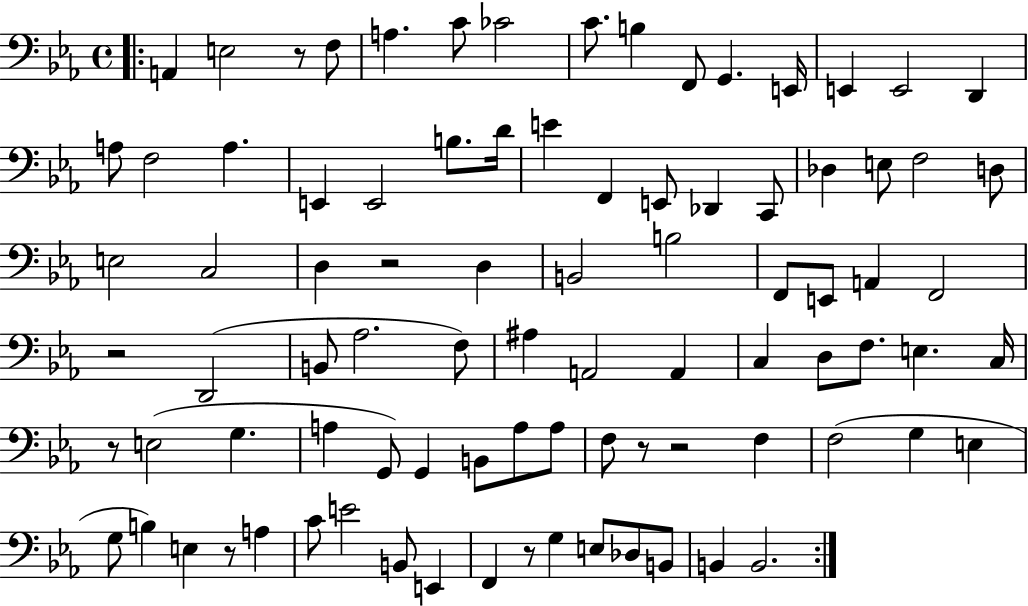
X:1
T:
M:C
L:1/8
K:Eb clef=bass
|: =A,,2 =E,4 z F, | =A,3 C _C4 | C3/2 =B,2 F,, G,,3 =E,,/2 | =E,,2 =E,,4 D,,2 |
=A, F,4 =A,3 | =E,,2 =E,,4 =B,3/2 D/2 | =E2 F,,2 =E,, _D,,2 C,, | _D,2 =E, F,4 =D, |
=E,4 C,4 | D,2 z4 D,2 | =B,,4 =B,4 | F,, =E,, =A,,2 F,,4 |
z4 (D,,4 | =B,, A,6 F,) | ^A,2 =A,,4 =A,,2 | C,2 D, F,3/2 =E,3 C,/2 |
z (=E,4 G,3 | =A,2 G,,) G,,2 =B,, =A, =A, | F, z z4 F,2 | (F,4 G,2 =E,2 |
G, =B,2) =E,2 z =A,2 | C =E4 =B,, =E,,2 | F,,2 z G,2 =E, _D, =B,, | =B,,2 =B,,6 :|